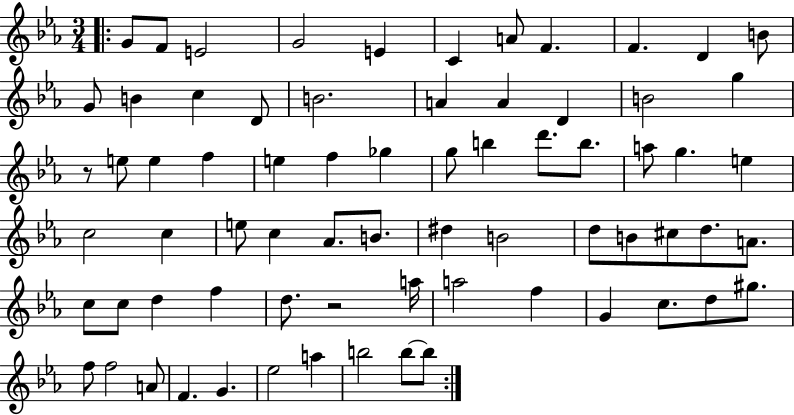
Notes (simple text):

G4/e F4/e E4/h G4/h E4/q C4/q A4/e F4/q. F4/q. D4/q B4/e G4/e B4/q C5/q D4/e B4/h. A4/q A4/q D4/q B4/h G5/q R/e E5/e E5/q F5/q E5/q F5/q Gb5/q G5/e B5/q D6/e. B5/e. A5/e G5/q. E5/q C5/h C5/q E5/e C5/q Ab4/e. B4/e. D#5/q B4/h D5/e B4/e C#5/e D5/e. A4/e. C5/e C5/e D5/q F5/q D5/e. R/h A5/s A5/h F5/q G4/q C5/e. D5/e G#5/e. F5/e F5/h A4/e F4/q. G4/q. Eb5/h A5/q B5/h B5/e B5/e